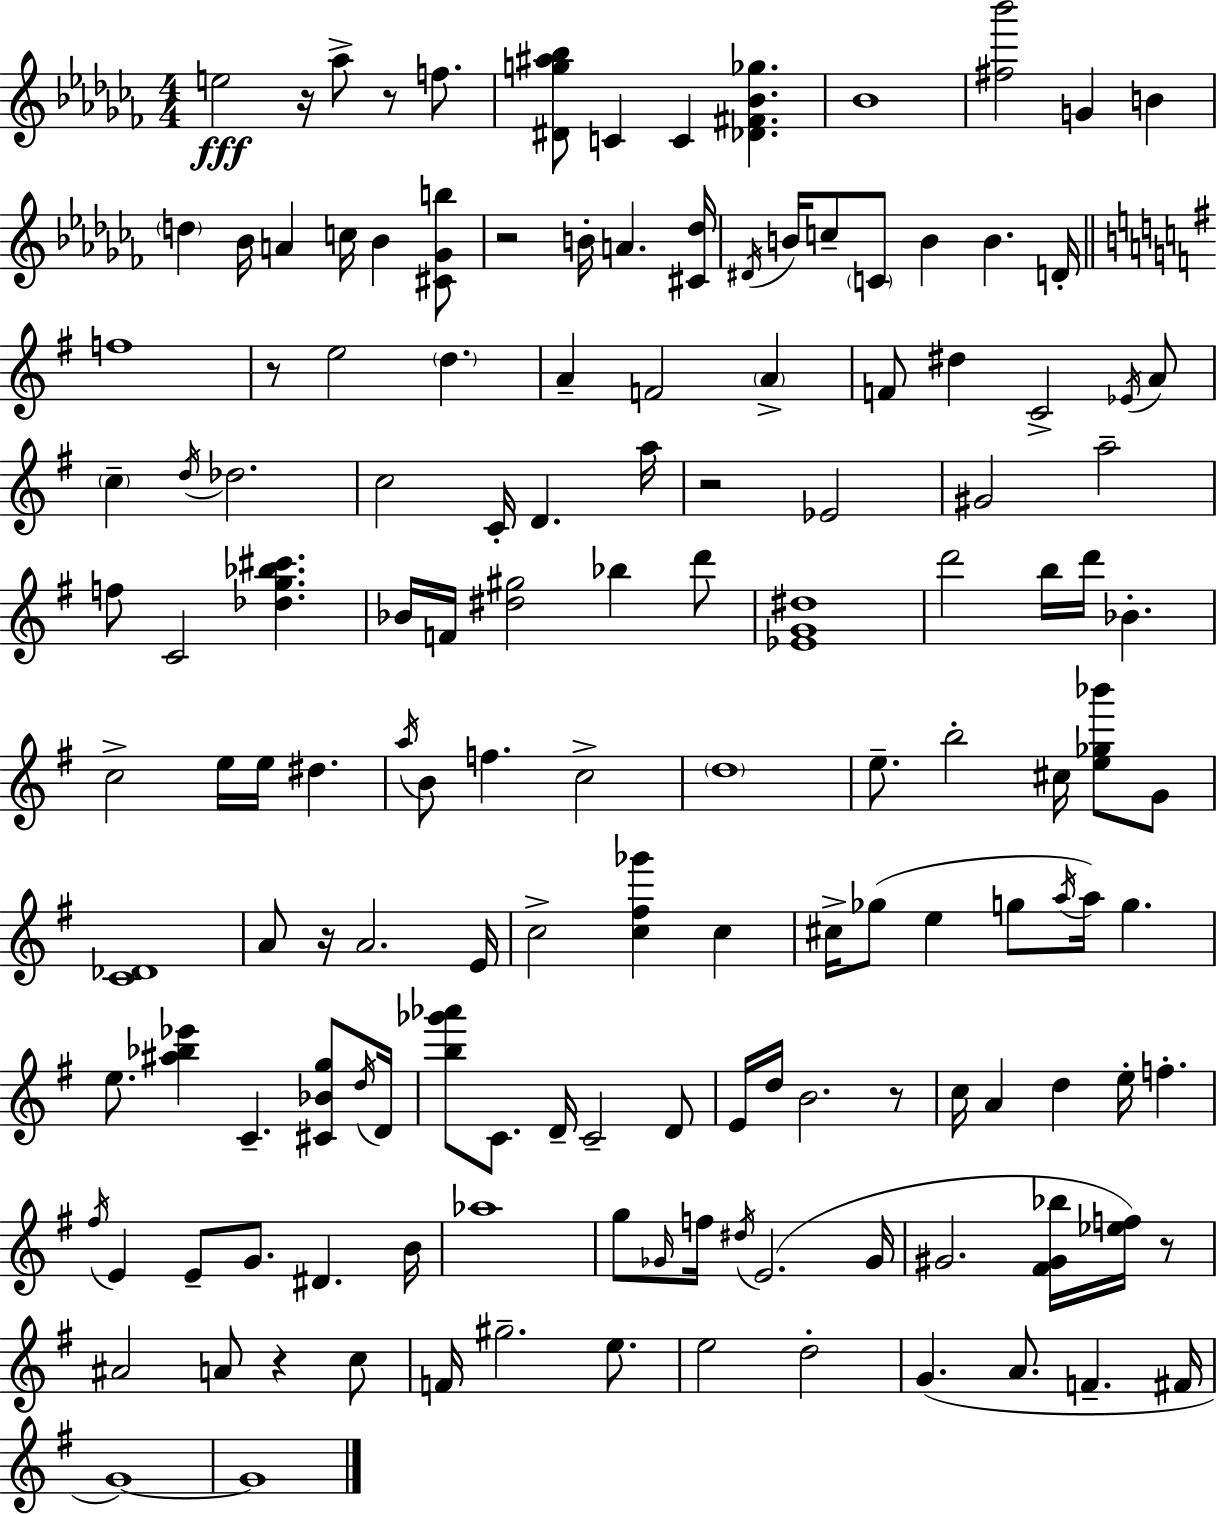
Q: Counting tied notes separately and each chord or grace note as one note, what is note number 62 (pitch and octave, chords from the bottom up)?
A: C5